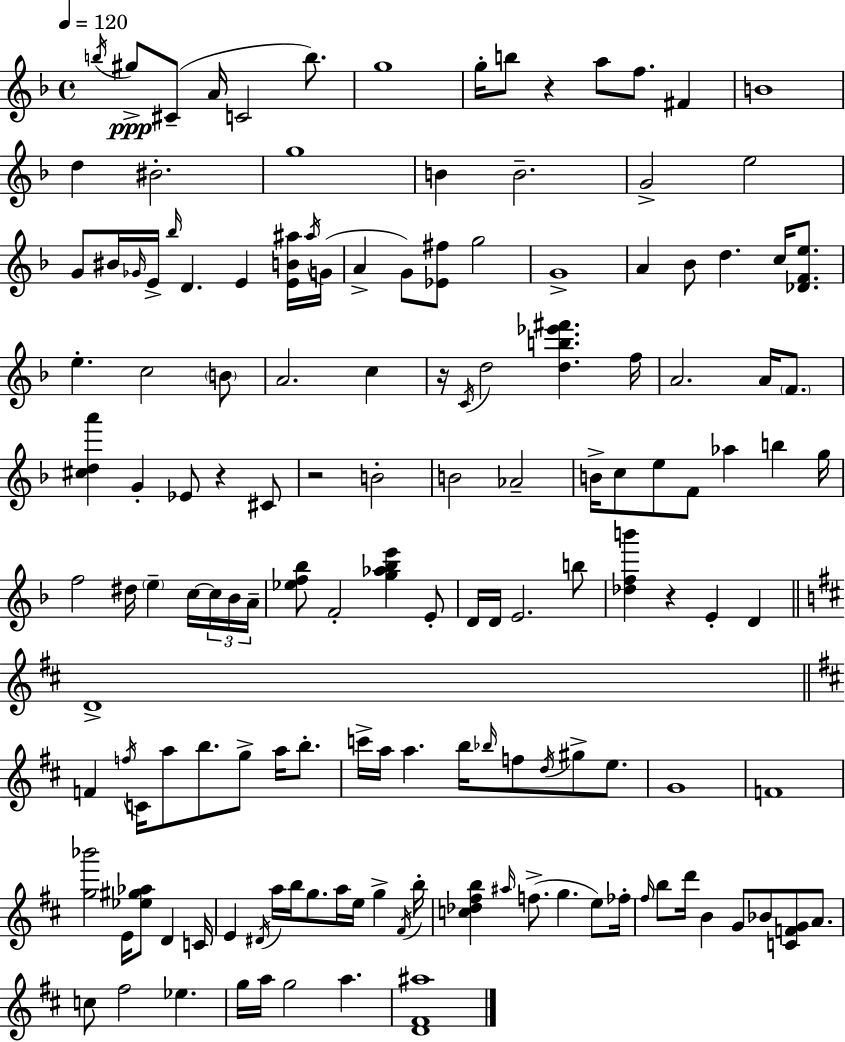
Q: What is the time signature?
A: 4/4